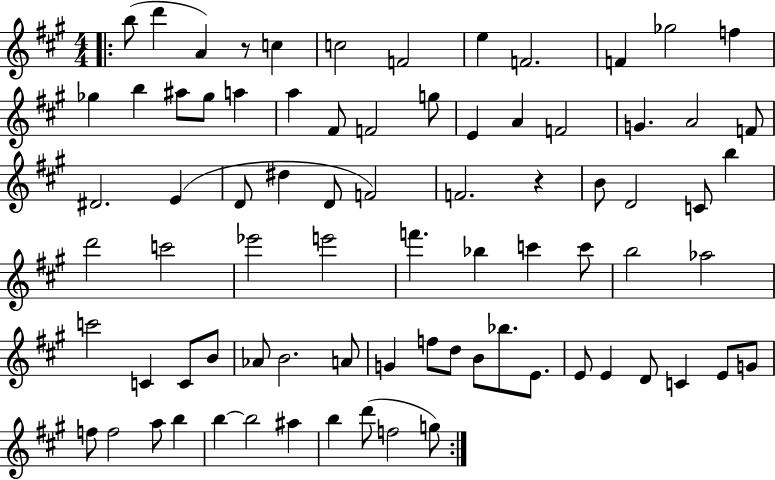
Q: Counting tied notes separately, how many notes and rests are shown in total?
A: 79